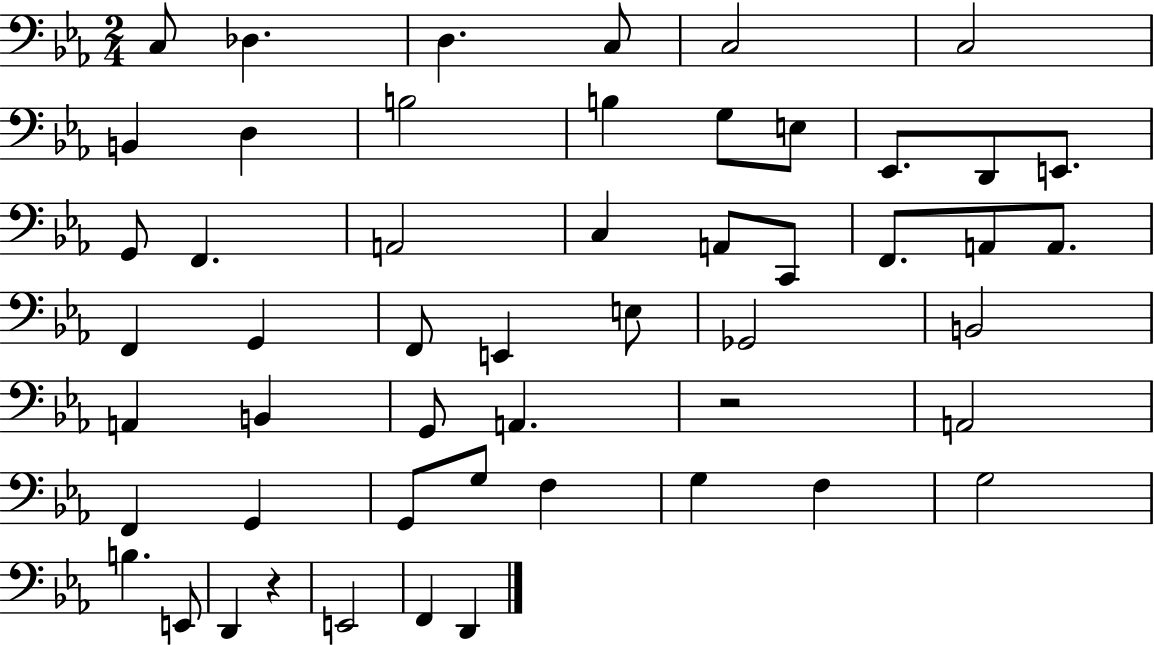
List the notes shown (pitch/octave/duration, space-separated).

C3/e Db3/q. D3/q. C3/e C3/h C3/h B2/q D3/q B3/h B3/q G3/e E3/e Eb2/e. D2/e E2/e. G2/e F2/q. A2/h C3/q A2/e C2/e F2/e. A2/e A2/e. F2/q G2/q F2/e E2/q E3/e Gb2/h B2/h A2/q B2/q G2/e A2/q. R/h A2/h F2/q G2/q G2/e G3/e F3/q G3/q F3/q G3/h B3/q. E2/e D2/q R/q E2/h F2/q D2/q